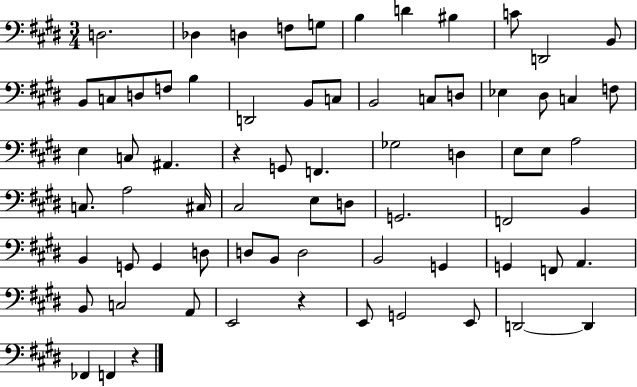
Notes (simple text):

D3/h. Db3/q D3/q F3/e G3/e B3/q D4/q B#3/q C4/e D2/h B2/e B2/e C3/e D3/e F3/e B3/q D2/h B2/e C3/e B2/h C3/e D3/e Eb3/q D#3/e C3/q F3/e E3/q C3/e A#2/q. R/q G2/e F2/q. Gb3/h D3/q E3/e E3/e A3/h C3/e. A3/h C#3/s C#3/h E3/e D3/e G2/h. F2/h B2/q B2/q G2/e G2/q D3/e D3/e B2/e D3/h B2/h G2/q G2/q F2/e A2/q. B2/e C3/h A2/e E2/h R/q E2/e G2/h E2/e D2/h D2/q Fb2/q F2/q R/q